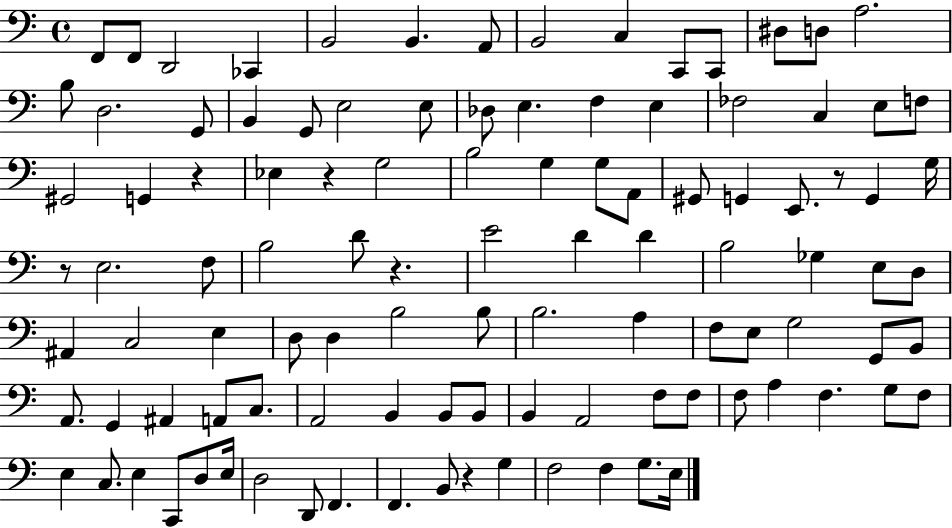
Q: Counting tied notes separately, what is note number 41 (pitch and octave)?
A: G2